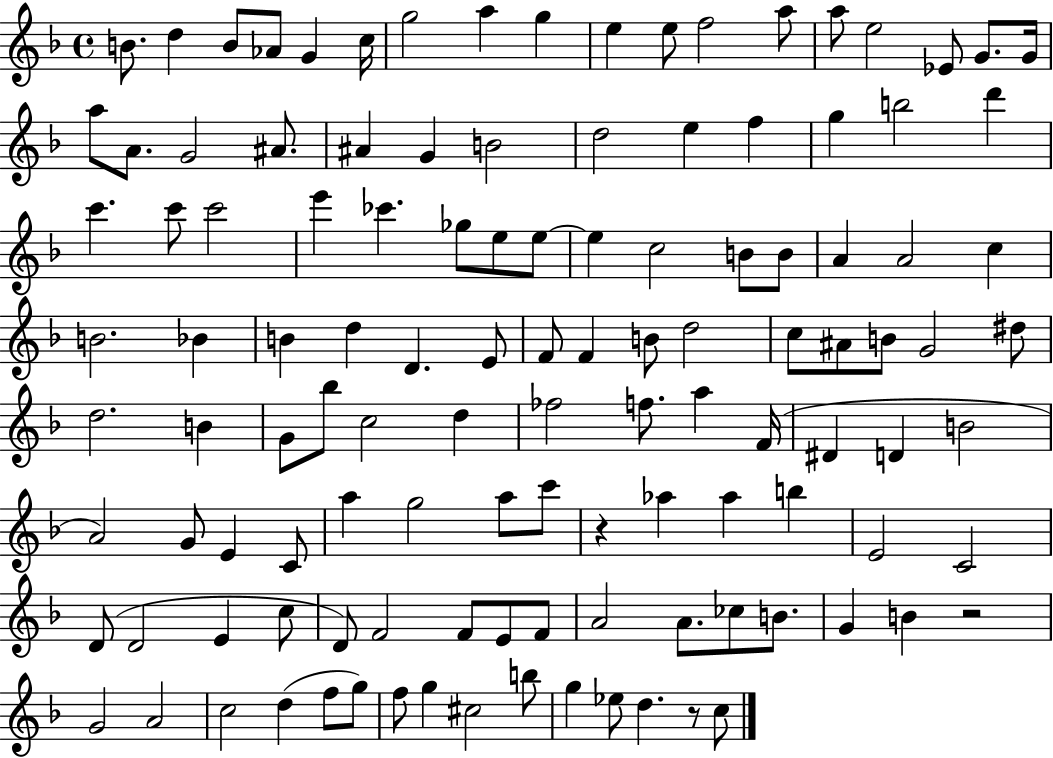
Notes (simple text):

B4/e. D5/q B4/e Ab4/e G4/q C5/s G5/h A5/q G5/q E5/q E5/e F5/h A5/e A5/e E5/h Eb4/e G4/e. G4/s A5/e A4/e. G4/h A#4/e. A#4/q G4/q B4/h D5/h E5/q F5/q G5/q B5/h D6/q C6/q. C6/e C6/h E6/q Cb6/q. Gb5/e E5/e E5/e E5/q C5/h B4/e B4/e A4/q A4/h C5/q B4/h. Bb4/q B4/q D5/q D4/q. E4/e F4/e F4/q B4/e D5/h C5/e A#4/e B4/e G4/h D#5/e D5/h. B4/q G4/e Bb5/e C5/h D5/q Fb5/h F5/e. A5/q F4/s D#4/q D4/q B4/h A4/h G4/e E4/q C4/e A5/q G5/h A5/e C6/e R/q Ab5/q Ab5/q B5/q E4/h C4/h D4/e D4/h E4/q C5/e D4/e F4/h F4/e E4/e F4/e A4/h A4/e. Cb5/e B4/e. G4/q B4/q R/h G4/h A4/h C5/h D5/q F5/e G5/e F5/e G5/q C#5/h B5/e G5/q Eb5/e D5/q. R/e C5/e